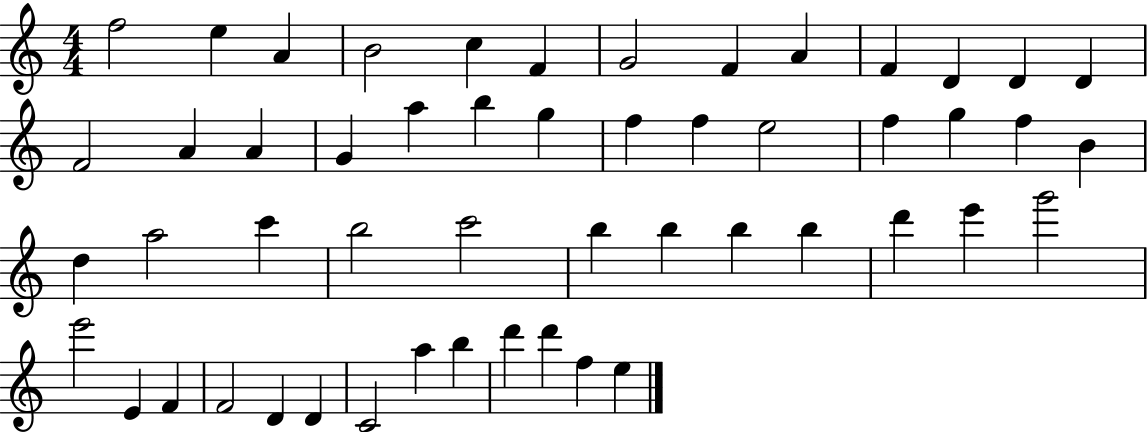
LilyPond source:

{
  \clef treble
  \numericTimeSignature
  \time 4/4
  \key c \major
  f''2 e''4 a'4 | b'2 c''4 f'4 | g'2 f'4 a'4 | f'4 d'4 d'4 d'4 | \break f'2 a'4 a'4 | g'4 a''4 b''4 g''4 | f''4 f''4 e''2 | f''4 g''4 f''4 b'4 | \break d''4 a''2 c'''4 | b''2 c'''2 | b''4 b''4 b''4 b''4 | d'''4 e'''4 g'''2 | \break e'''2 e'4 f'4 | f'2 d'4 d'4 | c'2 a''4 b''4 | d'''4 d'''4 f''4 e''4 | \break \bar "|."
}